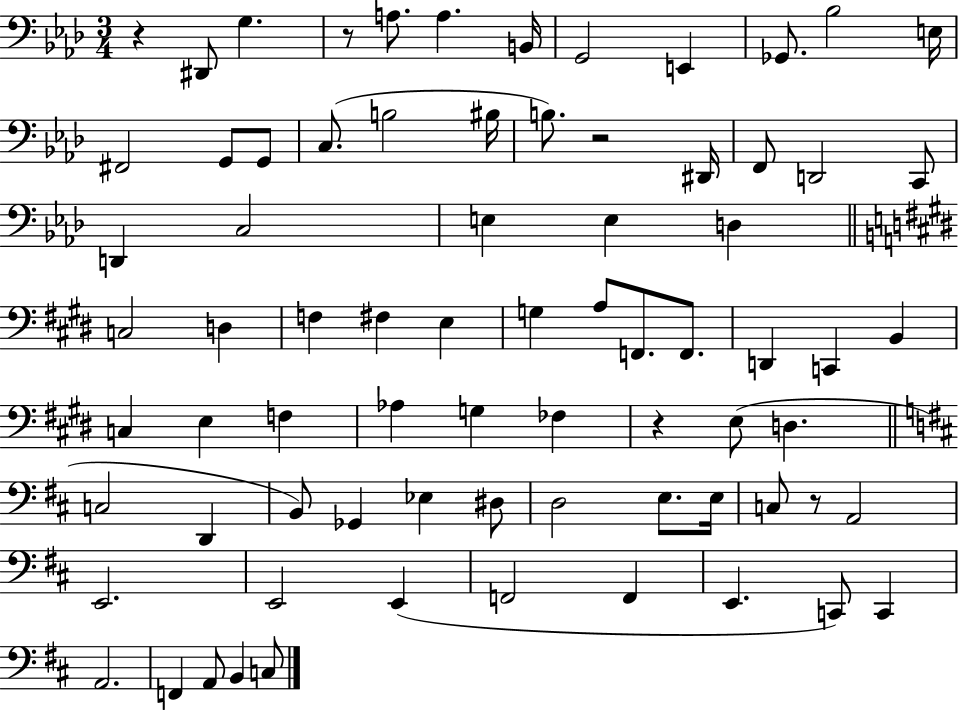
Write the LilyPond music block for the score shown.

{
  \clef bass
  \numericTimeSignature
  \time 3/4
  \key aes \major
  r4 dis,8 g4. | r8 a8. a4. b,16 | g,2 e,4 | ges,8. bes2 e16 | \break fis,2 g,8 g,8 | c8.( b2 bis16 | b8.) r2 dis,16 | f,8 d,2 c,8 | \break d,4 c2 | e4 e4 d4 | \bar "||" \break \key e \major c2 d4 | f4 fis4 e4 | g4 a8 f,8. f,8. | d,4 c,4 b,4 | \break c4 e4 f4 | aes4 g4 fes4 | r4 e8( d4. | \bar "||" \break \key b \minor c2 d,4 | b,8) ges,4 ees4 dis8 | d2 e8. e16 | c8 r8 a,2 | \break e,2. | e,2 e,4( | f,2 f,4 | e,4. c,8) c,4 | \break a,2. | f,4 a,8 b,4 c8 | \bar "|."
}